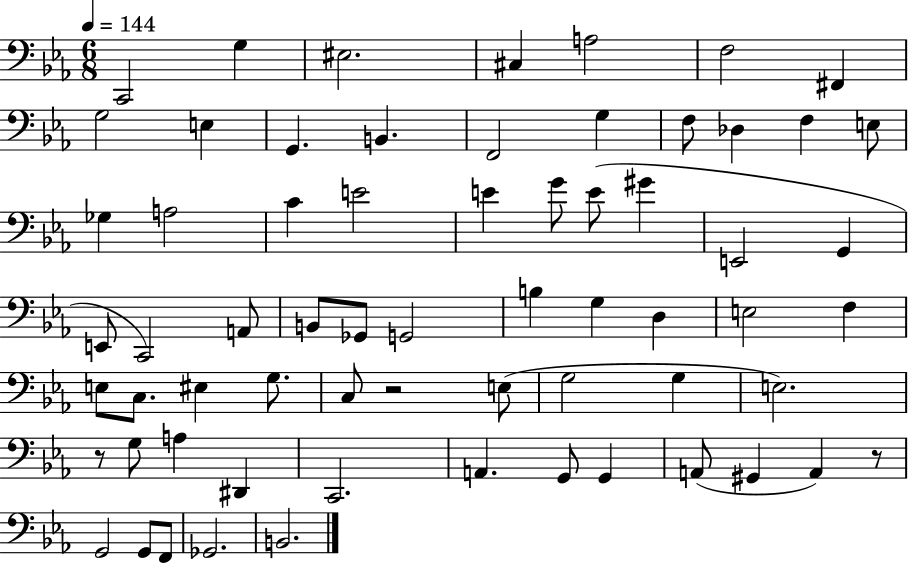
X:1
T:
M:6/8
L:1/8
Q:1/4=144
K:Eb clef=bass
C,,4 G,2 | ^E,6 | ^C,2 =A,4 | F,4 ^F,,2 |
G,4 =E,2 | G,,3 =B,,3 | F,,4 G,2 | F, _D,2 F,2 =E, |
_G,2 =A,4 | C2 =E4 | =E2 G (=E ^G2 | =E,,4 G,,2 |
=E,, C,,4) =A,, | =B,, _G,, =G,,4 | =B,2 G,2 D,2 | =E,4 F,2 |
=E, C,3/2 ^E,2 G,3/2 | C, z4 (=E, | G,4 G,2 | =E,6) |
z G, =A,2 ^D,,2 | C,,6 | =A,,3 G,, G,,2 | (=A,, ^G,,2 =A,,2) z |
G,,4 G,, F,, | _G,,6 | =B,,6 |]